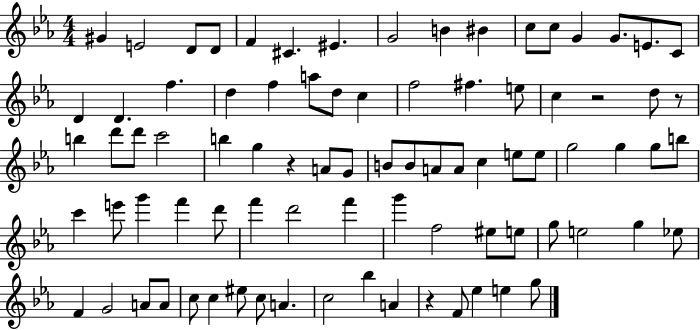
{
  \clef treble
  \numericTimeSignature
  \time 4/4
  \key ees \major
  gis'4 e'2 d'8 d'8 | f'4 cis'4. eis'4. | g'2 b'4 bis'4 | c''8 c''8 g'4 g'8. e'8. c'8 | \break d'4 d'4. f''4. | d''4 f''4 a''8 d''8 c''4 | f''2 fis''4. e''8 | c''4 r2 d''8 r8 | \break b''4 d'''8 d'''8 c'''2 | b''4 g''4 r4 a'8 g'8 | b'8 b'8 a'8 a'8 c''4 e''8 e''8 | g''2 g''4 g''8 b''8 | \break c'''4 e'''8 g'''4 f'''4 d'''8 | f'''4 d'''2 f'''4 | g'''4 f''2 eis''8 e''8 | g''8 e''2 g''4 ees''8 | \break f'4 g'2 a'8 a'8 | c''8 c''4 eis''8 c''8 a'4. | c''2 bes''4 a'4 | r4 f'8 ees''4 e''4 g''8 | \break \bar "|."
}